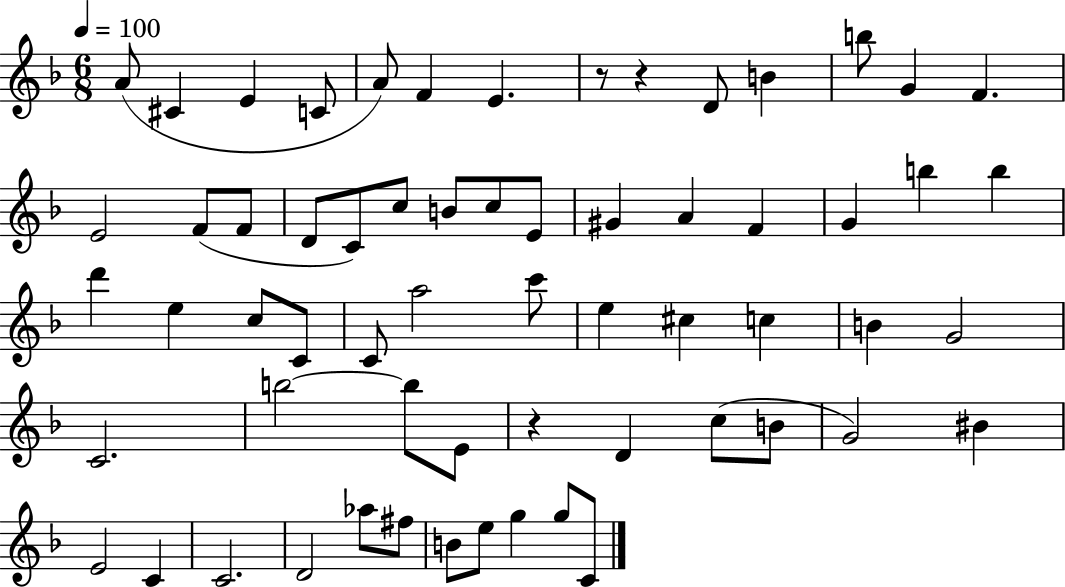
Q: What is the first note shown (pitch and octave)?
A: A4